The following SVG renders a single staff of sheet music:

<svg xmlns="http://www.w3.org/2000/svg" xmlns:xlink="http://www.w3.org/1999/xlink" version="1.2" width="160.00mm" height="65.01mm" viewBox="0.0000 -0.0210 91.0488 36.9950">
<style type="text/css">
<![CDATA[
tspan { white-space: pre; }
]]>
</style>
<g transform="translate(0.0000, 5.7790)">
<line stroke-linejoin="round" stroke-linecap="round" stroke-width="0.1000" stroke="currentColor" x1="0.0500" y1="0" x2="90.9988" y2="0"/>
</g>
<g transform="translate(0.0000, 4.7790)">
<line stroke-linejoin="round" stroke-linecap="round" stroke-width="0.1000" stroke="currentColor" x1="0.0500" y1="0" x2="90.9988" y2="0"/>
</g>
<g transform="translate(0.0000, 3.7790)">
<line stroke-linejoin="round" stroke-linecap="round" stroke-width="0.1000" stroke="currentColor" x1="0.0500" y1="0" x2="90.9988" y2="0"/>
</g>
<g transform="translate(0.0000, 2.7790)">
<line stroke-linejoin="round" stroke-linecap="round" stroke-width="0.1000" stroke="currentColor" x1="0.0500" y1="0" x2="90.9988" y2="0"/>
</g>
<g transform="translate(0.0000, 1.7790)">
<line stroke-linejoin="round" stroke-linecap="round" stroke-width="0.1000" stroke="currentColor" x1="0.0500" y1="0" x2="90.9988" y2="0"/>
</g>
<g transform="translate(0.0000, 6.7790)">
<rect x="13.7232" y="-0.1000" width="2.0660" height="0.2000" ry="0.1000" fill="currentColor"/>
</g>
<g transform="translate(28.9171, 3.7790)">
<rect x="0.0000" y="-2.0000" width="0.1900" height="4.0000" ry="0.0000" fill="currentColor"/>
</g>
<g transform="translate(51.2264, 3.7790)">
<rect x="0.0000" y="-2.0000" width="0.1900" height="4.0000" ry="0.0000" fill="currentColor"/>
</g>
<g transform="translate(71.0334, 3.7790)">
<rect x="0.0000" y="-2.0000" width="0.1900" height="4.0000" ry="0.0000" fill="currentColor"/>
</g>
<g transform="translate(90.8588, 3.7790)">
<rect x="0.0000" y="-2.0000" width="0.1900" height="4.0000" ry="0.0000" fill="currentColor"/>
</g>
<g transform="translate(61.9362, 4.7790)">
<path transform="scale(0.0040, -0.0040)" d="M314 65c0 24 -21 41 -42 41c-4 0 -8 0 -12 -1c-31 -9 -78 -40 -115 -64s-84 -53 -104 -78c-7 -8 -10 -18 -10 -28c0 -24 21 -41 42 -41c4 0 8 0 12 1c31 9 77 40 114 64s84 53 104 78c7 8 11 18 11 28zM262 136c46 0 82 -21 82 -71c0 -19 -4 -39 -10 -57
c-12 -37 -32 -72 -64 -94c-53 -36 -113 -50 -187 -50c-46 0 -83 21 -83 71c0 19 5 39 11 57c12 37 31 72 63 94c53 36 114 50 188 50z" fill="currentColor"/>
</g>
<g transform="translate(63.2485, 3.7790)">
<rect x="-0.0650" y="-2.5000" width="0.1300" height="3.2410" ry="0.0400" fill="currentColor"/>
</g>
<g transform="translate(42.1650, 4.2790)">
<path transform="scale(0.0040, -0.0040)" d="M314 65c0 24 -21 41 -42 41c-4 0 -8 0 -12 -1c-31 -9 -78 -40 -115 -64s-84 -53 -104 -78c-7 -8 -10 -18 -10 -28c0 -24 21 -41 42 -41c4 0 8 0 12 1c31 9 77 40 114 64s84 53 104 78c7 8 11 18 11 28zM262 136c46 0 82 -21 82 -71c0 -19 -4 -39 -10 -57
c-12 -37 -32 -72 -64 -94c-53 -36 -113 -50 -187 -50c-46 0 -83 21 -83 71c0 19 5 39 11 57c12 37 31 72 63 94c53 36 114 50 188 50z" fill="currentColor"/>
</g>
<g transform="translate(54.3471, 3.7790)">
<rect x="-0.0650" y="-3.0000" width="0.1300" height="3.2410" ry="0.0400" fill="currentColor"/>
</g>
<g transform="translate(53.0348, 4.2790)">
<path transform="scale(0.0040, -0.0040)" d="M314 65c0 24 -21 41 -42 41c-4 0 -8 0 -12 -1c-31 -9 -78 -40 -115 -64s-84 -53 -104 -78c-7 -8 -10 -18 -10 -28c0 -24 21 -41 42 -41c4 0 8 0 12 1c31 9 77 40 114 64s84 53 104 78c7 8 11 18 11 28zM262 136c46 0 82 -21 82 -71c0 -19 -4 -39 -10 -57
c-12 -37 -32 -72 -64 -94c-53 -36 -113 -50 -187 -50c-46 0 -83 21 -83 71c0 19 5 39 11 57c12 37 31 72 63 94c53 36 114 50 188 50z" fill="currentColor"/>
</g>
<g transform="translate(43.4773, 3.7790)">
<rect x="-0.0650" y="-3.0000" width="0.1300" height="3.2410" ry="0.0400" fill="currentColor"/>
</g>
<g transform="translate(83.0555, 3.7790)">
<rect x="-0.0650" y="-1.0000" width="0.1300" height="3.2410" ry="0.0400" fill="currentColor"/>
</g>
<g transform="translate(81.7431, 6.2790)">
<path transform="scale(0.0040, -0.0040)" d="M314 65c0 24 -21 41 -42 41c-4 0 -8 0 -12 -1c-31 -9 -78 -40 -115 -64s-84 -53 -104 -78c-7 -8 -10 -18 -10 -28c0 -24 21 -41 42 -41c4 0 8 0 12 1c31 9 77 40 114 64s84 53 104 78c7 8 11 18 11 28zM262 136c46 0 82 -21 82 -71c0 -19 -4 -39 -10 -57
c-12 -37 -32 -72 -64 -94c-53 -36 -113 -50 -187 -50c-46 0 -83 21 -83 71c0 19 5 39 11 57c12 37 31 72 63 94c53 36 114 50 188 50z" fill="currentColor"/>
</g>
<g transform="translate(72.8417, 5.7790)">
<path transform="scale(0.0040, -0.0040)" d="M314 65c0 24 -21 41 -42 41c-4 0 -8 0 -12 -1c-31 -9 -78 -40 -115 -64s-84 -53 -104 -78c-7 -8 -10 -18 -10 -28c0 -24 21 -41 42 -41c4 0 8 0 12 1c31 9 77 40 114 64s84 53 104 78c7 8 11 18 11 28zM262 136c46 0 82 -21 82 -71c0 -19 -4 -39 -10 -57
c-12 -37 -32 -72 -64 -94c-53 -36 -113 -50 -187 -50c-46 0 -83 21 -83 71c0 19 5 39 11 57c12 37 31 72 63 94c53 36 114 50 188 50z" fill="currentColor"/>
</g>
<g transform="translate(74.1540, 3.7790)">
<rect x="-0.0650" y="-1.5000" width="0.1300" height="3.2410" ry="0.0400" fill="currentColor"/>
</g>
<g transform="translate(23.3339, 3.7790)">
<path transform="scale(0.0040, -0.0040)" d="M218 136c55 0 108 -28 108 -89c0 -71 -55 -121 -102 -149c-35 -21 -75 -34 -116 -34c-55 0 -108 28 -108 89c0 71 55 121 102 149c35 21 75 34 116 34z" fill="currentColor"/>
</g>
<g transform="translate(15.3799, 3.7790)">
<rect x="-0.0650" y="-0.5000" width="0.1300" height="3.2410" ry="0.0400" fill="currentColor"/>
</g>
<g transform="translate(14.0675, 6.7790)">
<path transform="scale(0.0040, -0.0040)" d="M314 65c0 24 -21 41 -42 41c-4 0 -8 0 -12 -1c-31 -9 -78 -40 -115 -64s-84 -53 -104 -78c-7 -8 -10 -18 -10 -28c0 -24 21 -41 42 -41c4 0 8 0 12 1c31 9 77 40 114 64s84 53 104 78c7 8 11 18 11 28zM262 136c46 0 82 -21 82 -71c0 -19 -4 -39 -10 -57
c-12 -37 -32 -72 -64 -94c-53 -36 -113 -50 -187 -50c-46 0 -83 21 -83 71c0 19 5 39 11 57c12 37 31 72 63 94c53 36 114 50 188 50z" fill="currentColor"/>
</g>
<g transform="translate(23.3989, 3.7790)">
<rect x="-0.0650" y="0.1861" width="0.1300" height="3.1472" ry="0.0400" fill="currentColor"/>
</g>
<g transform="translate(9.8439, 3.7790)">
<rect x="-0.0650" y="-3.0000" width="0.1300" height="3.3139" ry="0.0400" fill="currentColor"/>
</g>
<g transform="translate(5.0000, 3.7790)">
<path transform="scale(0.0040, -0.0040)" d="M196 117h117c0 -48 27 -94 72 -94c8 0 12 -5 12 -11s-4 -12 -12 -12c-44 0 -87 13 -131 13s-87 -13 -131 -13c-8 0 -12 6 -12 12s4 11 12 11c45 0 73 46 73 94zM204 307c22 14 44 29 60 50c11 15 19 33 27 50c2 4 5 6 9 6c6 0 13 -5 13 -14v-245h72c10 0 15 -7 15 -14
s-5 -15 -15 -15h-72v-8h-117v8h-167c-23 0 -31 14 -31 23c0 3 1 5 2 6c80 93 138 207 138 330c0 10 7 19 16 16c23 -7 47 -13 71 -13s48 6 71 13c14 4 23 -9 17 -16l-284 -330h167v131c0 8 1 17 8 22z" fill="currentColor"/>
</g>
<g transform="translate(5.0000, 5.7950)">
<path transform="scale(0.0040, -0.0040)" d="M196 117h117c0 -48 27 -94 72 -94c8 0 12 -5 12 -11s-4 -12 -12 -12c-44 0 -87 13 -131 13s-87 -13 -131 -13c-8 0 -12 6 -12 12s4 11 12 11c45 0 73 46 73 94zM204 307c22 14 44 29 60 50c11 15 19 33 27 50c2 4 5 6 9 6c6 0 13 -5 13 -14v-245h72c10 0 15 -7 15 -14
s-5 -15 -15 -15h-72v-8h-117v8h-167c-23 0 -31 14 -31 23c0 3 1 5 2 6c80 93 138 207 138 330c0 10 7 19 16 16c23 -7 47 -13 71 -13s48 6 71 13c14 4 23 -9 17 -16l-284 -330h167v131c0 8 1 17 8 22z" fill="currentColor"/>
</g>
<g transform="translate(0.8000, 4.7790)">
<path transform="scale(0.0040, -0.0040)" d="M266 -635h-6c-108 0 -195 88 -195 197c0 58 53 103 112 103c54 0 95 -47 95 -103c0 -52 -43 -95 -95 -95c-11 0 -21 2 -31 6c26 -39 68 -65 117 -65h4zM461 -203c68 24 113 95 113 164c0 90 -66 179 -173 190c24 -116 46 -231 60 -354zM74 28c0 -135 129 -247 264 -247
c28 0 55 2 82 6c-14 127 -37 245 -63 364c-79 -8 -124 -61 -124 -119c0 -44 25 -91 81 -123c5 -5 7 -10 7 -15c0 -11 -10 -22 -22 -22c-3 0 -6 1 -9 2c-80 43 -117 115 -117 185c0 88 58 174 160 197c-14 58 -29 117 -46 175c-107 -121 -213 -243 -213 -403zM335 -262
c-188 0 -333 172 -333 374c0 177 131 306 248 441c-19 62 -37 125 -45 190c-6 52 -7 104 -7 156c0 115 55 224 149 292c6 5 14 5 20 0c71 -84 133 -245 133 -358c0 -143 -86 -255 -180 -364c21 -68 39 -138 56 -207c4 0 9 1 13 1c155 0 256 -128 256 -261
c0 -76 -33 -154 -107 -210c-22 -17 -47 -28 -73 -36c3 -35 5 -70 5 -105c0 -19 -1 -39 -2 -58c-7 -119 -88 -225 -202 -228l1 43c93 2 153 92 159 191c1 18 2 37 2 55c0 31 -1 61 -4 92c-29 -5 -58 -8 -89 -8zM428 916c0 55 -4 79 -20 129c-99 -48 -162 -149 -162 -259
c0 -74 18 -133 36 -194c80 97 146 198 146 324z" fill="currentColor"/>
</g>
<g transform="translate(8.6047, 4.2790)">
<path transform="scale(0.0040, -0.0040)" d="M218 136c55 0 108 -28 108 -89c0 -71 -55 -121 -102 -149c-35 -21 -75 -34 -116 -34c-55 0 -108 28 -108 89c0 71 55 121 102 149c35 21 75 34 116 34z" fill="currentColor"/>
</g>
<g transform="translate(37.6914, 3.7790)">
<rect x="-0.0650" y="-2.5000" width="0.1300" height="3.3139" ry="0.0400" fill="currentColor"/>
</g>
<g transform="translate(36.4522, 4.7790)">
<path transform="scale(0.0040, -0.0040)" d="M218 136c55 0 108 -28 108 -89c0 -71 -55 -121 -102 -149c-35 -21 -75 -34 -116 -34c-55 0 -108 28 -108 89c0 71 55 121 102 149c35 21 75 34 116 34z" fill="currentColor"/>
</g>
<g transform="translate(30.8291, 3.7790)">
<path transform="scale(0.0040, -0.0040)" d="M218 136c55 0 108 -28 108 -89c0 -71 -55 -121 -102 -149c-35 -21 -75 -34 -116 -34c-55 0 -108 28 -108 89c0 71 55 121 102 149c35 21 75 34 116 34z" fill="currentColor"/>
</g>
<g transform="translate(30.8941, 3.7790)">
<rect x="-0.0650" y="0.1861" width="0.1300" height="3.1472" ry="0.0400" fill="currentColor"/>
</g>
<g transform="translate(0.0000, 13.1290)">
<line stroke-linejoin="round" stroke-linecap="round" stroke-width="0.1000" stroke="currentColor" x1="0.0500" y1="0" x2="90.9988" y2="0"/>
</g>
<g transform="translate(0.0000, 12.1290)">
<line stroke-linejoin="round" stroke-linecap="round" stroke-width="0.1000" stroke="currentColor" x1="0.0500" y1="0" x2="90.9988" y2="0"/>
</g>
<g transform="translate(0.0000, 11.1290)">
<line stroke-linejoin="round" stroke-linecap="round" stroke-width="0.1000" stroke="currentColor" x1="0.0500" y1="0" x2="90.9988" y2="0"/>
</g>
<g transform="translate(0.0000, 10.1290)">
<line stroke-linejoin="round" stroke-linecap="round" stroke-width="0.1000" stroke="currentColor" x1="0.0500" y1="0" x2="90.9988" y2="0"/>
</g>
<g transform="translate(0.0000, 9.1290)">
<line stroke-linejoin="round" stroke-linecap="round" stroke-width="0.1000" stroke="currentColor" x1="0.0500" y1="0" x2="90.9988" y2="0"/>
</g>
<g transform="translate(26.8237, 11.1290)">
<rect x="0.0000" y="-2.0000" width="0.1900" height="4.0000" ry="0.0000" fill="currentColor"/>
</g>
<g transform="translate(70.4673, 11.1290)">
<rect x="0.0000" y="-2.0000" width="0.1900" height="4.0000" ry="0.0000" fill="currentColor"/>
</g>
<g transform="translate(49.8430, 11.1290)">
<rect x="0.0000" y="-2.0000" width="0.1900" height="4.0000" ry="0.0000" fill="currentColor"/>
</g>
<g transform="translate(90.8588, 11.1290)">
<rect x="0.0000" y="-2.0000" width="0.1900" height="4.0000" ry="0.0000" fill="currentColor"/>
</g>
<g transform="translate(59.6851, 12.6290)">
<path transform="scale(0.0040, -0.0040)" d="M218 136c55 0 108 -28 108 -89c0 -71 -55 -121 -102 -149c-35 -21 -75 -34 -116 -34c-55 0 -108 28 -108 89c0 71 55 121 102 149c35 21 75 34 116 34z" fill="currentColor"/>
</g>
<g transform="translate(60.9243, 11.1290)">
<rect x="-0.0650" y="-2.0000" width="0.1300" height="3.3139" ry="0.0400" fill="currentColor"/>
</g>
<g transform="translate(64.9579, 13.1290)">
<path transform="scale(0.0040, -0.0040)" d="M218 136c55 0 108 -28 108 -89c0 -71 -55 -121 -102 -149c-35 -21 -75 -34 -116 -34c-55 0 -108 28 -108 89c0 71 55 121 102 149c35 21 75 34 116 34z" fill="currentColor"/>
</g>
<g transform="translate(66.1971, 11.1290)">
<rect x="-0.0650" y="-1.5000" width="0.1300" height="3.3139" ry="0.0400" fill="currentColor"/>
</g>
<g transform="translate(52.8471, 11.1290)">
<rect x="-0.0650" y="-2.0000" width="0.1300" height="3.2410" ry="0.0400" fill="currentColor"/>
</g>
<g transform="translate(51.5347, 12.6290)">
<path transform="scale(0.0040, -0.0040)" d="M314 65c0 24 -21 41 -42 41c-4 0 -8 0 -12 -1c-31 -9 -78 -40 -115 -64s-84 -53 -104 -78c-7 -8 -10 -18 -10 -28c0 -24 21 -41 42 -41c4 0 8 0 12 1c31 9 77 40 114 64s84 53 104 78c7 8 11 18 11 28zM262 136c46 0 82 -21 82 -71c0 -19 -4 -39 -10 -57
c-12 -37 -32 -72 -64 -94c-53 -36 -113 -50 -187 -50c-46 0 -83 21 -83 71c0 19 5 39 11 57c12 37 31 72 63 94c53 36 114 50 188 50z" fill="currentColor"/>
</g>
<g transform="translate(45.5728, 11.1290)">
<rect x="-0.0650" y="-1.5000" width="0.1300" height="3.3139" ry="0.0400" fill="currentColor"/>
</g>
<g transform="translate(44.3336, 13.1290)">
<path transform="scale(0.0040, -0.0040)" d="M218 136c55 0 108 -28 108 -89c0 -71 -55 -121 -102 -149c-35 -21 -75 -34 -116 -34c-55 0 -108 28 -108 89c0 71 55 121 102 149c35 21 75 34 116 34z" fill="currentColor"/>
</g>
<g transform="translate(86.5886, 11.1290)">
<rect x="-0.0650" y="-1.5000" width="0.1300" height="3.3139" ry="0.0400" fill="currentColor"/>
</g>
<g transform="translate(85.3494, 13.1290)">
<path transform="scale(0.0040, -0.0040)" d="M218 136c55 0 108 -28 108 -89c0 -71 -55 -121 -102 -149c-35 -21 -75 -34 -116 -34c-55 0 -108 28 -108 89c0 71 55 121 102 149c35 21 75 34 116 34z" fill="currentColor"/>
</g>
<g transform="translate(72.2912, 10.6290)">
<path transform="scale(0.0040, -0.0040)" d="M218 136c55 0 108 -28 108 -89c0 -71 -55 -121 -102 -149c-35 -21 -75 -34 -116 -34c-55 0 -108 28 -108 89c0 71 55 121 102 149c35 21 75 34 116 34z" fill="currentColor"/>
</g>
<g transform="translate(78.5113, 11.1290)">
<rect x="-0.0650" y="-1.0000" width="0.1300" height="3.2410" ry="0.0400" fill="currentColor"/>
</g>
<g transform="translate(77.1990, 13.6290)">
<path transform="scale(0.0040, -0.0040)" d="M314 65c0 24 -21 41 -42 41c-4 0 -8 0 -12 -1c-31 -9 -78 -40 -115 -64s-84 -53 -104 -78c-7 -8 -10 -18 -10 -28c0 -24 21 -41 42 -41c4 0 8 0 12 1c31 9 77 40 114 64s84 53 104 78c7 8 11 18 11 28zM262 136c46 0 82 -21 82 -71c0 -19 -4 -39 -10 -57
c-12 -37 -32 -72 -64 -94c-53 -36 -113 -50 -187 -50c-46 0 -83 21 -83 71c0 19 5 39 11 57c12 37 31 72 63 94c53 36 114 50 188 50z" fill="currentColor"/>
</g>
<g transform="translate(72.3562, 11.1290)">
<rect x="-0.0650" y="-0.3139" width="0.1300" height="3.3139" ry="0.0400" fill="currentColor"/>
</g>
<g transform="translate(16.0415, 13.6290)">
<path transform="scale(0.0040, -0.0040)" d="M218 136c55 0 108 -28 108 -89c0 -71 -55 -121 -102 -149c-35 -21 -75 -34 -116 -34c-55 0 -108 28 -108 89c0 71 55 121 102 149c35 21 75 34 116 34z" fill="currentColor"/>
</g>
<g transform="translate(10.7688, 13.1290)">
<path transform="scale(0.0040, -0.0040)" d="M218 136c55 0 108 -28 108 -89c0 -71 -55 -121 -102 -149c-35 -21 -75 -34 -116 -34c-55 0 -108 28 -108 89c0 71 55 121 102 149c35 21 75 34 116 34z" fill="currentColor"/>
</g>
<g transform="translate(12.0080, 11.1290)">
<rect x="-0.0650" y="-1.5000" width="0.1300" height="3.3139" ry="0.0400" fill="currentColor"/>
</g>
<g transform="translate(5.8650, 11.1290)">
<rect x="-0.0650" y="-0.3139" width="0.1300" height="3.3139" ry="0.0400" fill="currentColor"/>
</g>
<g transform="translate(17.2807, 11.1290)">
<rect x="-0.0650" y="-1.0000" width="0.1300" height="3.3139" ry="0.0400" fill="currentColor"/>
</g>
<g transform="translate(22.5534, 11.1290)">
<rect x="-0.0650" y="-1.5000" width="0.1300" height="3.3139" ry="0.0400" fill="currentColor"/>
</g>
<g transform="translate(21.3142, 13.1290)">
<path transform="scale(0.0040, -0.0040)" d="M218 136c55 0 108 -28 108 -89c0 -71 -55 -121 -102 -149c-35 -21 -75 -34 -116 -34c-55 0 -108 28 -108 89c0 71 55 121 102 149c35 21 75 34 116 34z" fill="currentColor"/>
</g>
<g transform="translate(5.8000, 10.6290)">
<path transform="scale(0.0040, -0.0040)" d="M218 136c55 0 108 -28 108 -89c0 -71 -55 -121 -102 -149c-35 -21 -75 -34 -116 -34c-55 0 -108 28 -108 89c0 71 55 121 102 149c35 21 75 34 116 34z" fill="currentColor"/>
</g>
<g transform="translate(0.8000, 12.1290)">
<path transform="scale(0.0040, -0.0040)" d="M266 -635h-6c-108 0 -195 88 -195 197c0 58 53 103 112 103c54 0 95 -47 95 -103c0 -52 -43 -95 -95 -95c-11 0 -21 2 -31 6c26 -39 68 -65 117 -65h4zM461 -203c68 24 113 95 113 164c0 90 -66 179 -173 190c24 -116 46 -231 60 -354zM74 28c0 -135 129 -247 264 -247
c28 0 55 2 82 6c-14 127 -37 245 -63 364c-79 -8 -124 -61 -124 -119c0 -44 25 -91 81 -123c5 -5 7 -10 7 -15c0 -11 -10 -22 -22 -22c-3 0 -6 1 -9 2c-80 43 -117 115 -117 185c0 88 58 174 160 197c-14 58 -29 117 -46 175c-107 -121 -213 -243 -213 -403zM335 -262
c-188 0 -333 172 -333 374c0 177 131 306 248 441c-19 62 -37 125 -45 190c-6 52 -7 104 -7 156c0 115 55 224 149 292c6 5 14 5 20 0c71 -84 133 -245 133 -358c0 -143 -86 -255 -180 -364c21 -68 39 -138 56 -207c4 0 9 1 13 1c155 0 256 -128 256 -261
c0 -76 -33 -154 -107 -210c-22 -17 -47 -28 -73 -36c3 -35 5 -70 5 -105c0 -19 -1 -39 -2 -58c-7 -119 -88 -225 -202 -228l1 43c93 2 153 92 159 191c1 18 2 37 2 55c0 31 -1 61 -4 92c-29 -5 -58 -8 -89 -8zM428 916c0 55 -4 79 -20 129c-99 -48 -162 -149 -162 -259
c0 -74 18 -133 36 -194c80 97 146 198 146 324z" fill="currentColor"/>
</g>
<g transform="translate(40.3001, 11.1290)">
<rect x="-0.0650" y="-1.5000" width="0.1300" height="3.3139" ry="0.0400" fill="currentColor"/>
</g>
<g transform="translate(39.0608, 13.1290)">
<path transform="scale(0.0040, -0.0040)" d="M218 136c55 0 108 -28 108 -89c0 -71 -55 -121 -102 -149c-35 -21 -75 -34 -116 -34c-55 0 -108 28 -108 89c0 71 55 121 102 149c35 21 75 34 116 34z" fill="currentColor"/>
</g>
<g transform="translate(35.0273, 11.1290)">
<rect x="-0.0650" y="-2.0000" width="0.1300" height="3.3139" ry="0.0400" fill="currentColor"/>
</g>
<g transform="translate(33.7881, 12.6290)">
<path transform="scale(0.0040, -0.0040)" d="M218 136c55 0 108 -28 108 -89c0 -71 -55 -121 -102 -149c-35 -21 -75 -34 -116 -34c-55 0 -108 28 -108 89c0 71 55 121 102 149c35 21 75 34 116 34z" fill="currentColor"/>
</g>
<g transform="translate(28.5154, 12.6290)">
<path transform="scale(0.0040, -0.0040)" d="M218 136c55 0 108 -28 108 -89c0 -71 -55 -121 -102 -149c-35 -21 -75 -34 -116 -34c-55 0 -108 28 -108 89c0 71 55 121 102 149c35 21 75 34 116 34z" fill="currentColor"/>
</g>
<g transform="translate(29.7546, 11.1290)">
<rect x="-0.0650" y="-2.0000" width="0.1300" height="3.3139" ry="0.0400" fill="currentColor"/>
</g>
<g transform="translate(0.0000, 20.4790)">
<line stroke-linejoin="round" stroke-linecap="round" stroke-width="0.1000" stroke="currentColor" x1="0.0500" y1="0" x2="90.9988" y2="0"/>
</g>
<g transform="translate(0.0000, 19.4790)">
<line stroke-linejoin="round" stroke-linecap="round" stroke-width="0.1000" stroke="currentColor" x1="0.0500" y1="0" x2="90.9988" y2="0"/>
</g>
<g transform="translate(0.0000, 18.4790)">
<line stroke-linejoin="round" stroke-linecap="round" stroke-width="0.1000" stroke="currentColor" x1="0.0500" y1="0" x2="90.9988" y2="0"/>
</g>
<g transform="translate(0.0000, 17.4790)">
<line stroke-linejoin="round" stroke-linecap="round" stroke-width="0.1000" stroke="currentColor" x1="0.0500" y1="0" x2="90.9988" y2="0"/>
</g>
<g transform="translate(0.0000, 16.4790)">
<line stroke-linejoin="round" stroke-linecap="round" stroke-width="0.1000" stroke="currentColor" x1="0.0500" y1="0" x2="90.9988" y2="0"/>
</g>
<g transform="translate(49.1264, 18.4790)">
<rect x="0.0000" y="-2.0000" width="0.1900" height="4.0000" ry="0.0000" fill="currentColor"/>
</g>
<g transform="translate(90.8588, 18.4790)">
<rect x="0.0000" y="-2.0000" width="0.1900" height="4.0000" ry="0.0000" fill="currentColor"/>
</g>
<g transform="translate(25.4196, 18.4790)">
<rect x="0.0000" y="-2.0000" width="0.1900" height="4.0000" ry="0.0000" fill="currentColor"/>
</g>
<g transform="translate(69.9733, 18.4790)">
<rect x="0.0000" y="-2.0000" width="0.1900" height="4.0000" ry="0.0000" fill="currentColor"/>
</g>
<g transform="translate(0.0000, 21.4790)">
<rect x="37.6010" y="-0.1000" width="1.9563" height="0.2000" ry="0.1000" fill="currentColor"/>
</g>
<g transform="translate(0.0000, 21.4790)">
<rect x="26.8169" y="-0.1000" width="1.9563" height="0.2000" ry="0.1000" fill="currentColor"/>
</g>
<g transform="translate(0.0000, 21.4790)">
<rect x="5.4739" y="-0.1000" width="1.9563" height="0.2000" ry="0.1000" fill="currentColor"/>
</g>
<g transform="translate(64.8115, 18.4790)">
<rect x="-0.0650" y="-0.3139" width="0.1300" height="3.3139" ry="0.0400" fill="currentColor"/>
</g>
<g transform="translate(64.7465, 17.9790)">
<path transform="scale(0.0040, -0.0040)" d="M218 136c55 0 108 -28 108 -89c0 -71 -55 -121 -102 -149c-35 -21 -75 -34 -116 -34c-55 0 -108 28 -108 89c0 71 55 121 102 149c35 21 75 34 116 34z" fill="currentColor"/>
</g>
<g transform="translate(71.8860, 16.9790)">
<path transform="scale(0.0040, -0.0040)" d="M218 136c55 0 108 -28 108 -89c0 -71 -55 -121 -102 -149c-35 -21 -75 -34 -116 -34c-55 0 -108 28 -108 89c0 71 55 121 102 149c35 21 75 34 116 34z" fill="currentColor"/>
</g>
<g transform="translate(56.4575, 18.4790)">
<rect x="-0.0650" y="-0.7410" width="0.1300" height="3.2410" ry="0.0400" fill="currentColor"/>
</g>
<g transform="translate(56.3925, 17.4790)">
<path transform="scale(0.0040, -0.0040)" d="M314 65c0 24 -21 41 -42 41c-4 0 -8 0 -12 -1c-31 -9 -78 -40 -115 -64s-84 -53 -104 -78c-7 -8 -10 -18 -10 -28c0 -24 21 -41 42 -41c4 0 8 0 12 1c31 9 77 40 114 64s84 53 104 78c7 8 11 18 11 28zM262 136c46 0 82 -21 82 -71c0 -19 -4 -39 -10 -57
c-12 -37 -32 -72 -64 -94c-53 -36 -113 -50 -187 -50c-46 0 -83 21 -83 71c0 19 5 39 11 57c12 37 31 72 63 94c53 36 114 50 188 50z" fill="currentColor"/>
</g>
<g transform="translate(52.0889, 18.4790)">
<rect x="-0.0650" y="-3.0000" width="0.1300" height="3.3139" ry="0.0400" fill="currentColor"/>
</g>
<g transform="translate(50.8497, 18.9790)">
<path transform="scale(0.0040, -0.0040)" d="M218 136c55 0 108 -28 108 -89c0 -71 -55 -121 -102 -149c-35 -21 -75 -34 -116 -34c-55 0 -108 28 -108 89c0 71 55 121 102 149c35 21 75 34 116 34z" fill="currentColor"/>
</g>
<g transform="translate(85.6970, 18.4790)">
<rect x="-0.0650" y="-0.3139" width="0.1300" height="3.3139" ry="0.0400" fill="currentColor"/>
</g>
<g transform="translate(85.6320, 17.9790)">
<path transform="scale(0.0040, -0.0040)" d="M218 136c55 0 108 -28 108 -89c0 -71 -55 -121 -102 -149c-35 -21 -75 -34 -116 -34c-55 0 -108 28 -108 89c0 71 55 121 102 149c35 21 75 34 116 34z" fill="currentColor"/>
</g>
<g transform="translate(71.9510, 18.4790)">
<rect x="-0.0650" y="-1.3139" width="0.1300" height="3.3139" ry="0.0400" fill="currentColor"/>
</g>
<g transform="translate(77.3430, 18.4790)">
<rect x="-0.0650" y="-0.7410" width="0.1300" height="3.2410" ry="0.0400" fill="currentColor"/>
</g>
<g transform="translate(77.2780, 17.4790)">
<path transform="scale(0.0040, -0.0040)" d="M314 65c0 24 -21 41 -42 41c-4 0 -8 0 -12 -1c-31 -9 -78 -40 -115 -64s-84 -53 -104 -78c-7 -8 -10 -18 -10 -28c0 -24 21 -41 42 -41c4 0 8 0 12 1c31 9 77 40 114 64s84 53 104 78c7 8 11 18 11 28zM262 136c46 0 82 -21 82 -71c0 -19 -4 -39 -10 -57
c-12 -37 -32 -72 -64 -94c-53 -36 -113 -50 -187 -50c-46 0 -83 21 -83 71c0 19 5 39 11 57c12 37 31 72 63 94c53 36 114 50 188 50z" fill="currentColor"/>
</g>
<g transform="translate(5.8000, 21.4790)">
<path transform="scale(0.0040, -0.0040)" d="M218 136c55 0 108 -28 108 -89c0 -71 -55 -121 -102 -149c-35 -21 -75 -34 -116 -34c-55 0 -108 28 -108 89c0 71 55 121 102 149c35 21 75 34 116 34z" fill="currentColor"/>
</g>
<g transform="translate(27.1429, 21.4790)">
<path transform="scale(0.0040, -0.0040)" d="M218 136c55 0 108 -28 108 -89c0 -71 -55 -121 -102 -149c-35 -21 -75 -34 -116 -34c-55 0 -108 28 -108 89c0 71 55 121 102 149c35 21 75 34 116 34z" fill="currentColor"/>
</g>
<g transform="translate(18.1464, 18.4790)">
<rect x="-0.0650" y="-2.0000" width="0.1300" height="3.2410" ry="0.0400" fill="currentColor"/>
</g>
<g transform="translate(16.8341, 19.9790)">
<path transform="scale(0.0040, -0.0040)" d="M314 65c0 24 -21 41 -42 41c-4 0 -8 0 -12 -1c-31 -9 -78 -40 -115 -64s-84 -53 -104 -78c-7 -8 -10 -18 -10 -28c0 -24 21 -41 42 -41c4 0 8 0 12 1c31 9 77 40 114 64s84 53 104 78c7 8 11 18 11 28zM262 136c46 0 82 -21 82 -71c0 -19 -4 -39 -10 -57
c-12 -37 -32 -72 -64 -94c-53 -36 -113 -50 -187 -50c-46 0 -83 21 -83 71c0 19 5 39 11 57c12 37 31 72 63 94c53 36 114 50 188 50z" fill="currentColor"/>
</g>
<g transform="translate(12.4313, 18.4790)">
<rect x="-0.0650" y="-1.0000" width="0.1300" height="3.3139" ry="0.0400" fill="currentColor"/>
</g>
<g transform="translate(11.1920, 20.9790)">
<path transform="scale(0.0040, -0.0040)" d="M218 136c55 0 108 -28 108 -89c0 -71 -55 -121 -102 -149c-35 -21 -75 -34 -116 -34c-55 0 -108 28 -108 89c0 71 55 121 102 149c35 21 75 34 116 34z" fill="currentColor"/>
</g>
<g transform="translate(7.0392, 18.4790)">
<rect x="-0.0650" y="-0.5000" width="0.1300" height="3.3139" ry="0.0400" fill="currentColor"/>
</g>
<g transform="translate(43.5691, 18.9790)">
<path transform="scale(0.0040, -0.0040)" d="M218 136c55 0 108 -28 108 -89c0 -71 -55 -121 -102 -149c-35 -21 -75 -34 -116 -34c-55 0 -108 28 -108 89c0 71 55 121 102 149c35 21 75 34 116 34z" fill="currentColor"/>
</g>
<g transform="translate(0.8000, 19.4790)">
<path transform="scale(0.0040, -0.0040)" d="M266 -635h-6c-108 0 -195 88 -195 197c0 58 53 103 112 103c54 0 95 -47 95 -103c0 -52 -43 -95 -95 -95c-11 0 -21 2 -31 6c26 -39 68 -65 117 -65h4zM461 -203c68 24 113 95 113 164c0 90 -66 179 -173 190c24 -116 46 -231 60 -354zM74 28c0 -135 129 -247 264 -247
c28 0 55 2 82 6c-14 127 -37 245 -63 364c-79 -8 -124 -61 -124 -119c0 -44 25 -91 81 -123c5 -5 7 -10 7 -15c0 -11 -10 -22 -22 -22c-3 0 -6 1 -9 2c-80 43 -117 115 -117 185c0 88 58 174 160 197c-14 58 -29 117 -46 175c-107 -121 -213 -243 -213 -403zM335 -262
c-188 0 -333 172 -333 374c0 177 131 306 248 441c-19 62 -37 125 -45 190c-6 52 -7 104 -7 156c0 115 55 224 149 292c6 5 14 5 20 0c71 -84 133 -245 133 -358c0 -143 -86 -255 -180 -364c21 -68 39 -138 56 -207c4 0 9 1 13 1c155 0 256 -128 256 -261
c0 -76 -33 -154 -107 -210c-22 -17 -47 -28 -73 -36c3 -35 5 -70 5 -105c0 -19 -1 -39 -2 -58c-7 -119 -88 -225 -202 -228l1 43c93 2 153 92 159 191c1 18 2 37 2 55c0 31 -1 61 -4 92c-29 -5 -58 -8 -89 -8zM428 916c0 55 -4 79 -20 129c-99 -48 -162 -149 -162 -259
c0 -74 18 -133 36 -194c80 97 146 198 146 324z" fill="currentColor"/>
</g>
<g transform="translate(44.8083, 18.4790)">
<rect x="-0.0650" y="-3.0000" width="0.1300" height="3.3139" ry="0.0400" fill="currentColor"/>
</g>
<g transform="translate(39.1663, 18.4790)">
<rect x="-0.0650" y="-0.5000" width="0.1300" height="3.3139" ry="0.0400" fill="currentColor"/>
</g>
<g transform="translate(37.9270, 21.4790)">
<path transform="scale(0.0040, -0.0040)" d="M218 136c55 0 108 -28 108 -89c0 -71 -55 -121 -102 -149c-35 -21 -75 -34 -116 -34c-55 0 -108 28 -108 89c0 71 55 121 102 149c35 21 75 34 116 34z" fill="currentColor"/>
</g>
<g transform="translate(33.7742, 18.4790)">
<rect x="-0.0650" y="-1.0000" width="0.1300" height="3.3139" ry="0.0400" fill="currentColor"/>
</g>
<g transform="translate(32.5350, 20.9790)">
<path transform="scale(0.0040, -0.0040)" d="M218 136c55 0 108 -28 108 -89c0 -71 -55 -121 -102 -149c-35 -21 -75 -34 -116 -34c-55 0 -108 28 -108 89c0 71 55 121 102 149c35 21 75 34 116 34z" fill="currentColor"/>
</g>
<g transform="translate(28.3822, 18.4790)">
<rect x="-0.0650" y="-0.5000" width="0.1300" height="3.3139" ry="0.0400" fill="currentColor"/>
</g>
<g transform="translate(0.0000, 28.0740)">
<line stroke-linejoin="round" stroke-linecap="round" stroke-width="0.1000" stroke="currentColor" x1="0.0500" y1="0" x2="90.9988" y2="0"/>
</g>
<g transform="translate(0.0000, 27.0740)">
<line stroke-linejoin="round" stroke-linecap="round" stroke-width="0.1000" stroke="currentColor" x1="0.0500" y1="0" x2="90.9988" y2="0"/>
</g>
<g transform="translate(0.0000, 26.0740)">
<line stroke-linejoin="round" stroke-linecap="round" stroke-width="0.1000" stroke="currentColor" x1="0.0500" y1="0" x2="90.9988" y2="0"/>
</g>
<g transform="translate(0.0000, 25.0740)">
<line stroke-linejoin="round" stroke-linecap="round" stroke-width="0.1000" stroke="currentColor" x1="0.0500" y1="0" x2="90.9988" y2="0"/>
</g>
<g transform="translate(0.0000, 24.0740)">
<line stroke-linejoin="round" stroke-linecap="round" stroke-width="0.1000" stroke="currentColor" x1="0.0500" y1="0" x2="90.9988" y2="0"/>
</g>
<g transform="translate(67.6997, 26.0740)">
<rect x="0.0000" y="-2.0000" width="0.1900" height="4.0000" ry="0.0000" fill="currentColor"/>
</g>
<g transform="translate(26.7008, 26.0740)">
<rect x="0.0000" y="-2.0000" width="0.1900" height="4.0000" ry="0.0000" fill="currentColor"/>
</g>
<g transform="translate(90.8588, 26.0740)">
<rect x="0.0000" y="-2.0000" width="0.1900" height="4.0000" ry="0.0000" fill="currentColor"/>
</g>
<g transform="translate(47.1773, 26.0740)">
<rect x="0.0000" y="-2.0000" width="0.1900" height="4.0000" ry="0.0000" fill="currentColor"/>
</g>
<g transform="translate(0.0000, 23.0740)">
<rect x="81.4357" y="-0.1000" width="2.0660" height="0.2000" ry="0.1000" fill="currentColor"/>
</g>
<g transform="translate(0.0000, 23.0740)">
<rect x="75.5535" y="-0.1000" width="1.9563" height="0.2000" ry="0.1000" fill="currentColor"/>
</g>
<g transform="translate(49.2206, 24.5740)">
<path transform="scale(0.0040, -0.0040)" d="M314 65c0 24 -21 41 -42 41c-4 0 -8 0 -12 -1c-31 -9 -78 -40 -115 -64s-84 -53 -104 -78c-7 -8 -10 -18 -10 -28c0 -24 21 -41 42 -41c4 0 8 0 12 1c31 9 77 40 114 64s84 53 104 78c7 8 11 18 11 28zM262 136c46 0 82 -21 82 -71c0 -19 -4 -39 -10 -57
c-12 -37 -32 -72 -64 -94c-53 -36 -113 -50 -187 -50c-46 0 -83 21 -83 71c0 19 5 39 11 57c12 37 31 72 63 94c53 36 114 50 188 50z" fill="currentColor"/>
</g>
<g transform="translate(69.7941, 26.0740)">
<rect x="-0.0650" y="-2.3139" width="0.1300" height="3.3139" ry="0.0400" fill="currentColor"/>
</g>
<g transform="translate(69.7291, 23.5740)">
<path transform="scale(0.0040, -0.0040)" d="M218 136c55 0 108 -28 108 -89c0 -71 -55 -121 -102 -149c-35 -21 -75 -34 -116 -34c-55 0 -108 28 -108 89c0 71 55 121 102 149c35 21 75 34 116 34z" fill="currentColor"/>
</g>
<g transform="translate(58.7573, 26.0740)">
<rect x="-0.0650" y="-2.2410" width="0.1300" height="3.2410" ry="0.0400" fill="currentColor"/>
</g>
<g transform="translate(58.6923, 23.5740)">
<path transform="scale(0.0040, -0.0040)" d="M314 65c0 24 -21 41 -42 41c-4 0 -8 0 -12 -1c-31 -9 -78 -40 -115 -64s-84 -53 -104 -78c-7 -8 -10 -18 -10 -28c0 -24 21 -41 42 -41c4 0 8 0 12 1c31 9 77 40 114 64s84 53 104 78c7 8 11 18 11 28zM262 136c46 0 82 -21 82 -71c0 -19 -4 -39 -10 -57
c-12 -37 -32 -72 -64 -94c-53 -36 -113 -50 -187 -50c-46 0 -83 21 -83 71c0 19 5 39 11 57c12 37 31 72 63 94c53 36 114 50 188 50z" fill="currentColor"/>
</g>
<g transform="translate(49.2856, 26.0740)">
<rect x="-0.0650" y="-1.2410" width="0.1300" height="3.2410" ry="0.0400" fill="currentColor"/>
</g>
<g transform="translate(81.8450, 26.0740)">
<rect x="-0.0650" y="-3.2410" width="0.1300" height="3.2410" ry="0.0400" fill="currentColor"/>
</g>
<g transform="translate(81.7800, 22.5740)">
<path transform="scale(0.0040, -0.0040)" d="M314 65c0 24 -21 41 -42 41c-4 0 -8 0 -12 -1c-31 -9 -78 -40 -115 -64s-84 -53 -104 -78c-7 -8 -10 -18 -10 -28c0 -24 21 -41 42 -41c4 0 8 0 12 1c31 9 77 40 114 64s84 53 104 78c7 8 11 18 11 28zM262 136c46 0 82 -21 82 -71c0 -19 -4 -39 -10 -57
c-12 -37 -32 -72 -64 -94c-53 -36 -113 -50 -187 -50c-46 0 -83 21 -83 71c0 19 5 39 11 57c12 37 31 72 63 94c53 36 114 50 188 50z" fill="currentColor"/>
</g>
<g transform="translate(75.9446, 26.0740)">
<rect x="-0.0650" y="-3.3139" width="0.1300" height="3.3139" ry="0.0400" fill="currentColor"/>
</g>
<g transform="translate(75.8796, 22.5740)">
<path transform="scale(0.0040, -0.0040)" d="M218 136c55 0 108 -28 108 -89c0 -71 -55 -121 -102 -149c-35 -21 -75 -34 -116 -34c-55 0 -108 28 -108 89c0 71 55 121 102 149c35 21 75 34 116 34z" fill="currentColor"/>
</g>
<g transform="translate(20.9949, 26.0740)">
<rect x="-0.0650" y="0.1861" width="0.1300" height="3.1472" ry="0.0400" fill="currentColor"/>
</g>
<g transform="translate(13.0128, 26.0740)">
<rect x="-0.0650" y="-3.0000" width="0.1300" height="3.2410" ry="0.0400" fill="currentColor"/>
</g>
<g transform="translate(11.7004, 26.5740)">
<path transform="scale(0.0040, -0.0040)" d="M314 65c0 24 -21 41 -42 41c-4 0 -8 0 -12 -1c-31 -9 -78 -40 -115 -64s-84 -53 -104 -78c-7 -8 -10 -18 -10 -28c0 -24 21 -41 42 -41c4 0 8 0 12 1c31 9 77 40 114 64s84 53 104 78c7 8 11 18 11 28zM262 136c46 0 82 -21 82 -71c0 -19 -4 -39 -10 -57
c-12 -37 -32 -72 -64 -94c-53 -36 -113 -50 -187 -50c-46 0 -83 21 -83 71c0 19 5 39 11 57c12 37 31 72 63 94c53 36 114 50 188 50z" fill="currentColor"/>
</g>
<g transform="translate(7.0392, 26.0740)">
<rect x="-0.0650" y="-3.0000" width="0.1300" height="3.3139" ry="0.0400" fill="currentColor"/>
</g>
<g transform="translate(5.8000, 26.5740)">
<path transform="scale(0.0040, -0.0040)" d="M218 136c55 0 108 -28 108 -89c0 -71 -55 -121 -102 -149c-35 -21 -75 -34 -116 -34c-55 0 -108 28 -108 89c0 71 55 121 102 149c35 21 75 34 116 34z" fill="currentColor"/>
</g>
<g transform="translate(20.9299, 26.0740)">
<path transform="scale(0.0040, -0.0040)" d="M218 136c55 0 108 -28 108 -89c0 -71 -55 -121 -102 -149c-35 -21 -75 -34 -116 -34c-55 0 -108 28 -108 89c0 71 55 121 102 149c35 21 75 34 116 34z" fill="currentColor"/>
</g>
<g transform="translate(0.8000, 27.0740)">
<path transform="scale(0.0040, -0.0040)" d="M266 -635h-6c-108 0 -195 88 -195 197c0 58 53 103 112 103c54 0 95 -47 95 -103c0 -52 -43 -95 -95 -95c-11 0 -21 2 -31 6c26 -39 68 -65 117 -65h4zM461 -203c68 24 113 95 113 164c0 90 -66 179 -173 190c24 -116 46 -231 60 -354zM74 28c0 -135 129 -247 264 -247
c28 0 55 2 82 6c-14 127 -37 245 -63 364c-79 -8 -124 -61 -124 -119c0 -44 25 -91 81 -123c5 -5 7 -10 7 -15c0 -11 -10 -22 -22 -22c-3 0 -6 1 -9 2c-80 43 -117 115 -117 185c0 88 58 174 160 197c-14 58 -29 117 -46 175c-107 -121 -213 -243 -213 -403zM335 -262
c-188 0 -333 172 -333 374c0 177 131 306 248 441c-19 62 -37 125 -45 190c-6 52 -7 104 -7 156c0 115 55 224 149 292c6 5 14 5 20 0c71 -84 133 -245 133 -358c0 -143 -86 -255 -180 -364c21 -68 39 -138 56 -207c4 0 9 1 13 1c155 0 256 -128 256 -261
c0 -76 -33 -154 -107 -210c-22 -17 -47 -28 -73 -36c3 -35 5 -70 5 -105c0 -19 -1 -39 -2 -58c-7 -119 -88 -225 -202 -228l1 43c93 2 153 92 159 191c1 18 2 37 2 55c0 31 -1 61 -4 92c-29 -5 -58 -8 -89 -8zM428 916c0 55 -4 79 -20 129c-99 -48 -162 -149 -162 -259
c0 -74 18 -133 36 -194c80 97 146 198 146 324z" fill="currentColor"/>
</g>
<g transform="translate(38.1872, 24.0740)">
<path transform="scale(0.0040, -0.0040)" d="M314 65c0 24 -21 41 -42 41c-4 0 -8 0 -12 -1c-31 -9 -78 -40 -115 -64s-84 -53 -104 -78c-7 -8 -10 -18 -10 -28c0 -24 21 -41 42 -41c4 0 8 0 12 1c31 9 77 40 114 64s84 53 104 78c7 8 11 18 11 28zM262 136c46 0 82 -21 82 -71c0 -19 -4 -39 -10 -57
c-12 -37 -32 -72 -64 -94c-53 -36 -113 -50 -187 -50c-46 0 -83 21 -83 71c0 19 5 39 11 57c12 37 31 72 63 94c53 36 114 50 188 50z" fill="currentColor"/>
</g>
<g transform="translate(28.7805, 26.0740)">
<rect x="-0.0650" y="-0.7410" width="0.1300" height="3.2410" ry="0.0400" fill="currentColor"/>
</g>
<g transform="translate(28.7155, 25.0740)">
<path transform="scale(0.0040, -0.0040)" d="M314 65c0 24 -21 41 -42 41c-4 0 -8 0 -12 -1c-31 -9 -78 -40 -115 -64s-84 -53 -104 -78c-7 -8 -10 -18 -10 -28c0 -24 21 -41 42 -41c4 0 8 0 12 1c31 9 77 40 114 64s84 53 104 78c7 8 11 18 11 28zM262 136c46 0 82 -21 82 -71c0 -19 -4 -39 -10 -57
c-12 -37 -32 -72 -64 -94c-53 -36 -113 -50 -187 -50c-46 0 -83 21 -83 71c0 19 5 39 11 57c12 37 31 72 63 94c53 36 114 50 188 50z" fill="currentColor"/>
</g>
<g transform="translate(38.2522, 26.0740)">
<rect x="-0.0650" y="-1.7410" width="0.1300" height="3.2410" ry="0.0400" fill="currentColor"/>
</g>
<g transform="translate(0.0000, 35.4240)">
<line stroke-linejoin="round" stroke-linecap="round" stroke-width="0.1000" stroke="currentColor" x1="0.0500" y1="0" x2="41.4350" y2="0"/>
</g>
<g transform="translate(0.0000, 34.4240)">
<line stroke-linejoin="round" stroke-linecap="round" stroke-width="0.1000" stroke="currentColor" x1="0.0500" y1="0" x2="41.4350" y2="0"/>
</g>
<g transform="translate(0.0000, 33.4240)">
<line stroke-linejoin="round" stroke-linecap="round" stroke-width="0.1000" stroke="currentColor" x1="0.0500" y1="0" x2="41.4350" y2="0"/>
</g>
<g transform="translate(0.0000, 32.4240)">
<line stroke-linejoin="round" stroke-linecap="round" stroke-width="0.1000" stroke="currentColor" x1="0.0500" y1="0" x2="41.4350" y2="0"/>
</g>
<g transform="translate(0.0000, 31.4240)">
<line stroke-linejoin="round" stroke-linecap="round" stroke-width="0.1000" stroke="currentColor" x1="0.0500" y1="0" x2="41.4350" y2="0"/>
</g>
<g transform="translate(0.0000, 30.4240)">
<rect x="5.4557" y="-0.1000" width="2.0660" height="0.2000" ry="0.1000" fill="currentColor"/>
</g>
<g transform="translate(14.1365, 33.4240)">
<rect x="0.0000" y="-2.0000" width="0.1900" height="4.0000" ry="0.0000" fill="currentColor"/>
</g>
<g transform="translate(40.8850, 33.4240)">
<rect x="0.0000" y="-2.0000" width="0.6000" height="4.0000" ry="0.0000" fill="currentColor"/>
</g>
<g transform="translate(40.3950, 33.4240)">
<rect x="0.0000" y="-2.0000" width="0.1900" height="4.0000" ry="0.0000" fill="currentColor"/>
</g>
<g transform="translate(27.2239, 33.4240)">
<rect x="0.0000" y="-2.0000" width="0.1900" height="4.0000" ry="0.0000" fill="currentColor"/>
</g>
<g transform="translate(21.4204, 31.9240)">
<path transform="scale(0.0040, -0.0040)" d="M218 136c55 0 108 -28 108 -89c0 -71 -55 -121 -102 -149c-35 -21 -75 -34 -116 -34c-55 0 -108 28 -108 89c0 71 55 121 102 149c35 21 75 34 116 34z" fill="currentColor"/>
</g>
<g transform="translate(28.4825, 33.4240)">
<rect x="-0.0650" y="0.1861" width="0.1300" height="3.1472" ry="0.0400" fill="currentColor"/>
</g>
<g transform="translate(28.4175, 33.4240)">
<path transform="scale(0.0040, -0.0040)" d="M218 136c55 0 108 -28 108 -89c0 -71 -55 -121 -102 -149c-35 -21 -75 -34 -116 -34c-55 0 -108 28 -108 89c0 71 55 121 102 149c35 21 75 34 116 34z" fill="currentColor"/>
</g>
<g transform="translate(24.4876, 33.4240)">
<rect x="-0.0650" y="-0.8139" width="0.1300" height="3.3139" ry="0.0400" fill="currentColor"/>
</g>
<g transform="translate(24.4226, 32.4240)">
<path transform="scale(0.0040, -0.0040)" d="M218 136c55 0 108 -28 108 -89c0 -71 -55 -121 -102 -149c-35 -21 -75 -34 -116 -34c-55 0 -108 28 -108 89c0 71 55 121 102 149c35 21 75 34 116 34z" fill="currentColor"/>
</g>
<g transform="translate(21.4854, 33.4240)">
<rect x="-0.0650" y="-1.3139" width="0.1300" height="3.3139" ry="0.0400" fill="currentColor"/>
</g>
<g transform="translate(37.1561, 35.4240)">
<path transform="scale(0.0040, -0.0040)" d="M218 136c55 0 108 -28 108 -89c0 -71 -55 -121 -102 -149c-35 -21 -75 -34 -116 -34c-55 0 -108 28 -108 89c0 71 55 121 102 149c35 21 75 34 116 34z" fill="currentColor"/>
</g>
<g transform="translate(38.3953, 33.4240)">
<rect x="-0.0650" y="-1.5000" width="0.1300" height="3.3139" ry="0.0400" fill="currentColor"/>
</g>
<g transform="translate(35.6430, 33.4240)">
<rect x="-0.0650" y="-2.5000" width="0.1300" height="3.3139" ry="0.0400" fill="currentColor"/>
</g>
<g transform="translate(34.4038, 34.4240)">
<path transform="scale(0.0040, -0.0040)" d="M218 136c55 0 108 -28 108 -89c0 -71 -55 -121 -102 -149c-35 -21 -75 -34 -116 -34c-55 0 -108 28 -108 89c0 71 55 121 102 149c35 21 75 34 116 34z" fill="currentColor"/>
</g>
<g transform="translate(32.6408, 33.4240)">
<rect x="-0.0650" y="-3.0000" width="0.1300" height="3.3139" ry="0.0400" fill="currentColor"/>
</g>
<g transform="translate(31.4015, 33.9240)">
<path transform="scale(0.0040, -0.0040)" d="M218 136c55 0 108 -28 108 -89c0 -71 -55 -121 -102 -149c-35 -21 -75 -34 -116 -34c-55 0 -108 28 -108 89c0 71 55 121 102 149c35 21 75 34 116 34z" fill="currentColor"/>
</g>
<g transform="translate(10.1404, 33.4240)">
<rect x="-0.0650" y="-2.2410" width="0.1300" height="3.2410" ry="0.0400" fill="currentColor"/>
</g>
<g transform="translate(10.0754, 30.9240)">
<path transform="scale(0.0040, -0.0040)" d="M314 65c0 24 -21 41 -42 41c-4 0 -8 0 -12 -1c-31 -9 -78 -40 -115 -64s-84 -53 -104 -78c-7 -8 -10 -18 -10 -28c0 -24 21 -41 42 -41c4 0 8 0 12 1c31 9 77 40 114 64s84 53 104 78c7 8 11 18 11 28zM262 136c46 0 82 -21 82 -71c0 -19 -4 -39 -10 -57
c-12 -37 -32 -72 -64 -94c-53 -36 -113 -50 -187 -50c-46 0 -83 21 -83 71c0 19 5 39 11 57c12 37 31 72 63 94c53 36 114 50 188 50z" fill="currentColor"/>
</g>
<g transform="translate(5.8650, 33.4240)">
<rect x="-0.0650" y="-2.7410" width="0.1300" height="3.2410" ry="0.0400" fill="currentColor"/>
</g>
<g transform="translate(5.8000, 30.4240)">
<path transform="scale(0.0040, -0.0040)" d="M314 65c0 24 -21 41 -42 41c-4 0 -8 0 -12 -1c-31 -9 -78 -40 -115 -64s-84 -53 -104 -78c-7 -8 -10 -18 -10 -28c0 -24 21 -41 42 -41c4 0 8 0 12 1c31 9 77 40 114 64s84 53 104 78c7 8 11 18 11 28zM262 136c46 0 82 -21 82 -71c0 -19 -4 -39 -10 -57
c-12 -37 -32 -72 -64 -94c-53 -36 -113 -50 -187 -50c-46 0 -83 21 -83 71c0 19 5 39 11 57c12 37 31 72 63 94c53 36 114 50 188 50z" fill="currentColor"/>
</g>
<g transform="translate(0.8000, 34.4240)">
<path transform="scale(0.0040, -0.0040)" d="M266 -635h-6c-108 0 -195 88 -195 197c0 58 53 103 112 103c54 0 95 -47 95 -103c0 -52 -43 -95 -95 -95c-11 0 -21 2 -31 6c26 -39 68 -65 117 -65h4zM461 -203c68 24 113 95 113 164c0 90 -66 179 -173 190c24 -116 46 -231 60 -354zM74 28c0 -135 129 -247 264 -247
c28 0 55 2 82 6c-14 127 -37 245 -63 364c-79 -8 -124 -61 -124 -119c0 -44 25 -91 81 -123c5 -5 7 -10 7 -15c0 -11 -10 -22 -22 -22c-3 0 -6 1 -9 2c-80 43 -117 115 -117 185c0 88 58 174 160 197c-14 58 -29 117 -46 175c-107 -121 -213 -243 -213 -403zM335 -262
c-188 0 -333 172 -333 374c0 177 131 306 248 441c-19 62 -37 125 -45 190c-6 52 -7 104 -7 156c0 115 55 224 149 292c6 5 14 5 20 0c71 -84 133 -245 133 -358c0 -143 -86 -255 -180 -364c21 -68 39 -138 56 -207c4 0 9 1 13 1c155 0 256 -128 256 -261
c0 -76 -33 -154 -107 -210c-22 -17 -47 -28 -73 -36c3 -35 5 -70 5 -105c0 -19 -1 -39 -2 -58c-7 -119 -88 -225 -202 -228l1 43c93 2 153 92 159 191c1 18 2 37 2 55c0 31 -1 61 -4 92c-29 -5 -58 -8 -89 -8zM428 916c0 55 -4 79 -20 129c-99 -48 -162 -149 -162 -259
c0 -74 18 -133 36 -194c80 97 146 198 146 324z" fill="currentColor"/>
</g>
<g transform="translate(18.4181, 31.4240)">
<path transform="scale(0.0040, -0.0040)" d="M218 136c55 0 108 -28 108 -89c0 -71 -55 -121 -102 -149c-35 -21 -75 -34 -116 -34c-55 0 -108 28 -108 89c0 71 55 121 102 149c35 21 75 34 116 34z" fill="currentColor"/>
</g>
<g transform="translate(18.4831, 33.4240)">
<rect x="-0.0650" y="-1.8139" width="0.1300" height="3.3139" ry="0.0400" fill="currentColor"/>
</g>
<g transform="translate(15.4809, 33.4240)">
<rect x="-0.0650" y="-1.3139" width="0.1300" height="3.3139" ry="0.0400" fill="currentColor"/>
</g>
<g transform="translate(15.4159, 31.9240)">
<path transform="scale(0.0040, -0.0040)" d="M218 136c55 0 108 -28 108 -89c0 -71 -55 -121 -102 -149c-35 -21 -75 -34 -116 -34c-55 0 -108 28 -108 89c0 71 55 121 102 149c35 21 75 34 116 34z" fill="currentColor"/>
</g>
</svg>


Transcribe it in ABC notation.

X:1
T:
M:4/4
L:1/8
K:C
A2 C4 B2 | B2 G2 A4 | A4 G4 | E4 D4 |
c2 E2 D2 E2 | F2 F2 E2 E2 | F4 F2 E2 | c2 D4 E2 |
C2 D2 F4 | C2 D2 C2 A2 | A2 d4 c2 | e2 d4 c2 |
A2 A4 B2 | d4 f4 | e4 g4 | g2 b2 b4 |
a4 g4 | e2 f2 e2 d2 | B2 A2 G2 E2 |]